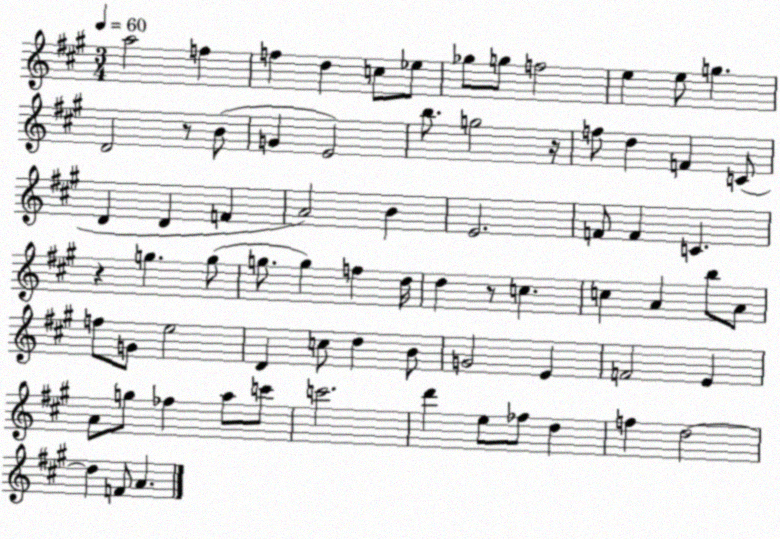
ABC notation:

X:1
T:
M:3/4
L:1/8
Q:1/4=60
K:A
a4 =f2 | =f2 d2 =c _e | _g =g =f4 | e2 e =g3 |
D4 z (B | =G2 E4) | b3/2 =g4 z/2 | =f d2 =F2 (=C |
D2 D2 =F2 | A4) B2 | E6 | =F =F2 =C3 |
z2 =g3 (=g | =g3/2 =g2) =f2 d/2 | d2 z =c3 | =c2 A2 b A |
=f =G e4 | D2 =c d2 B | =G4 E2 | =F4 E2 |
A =g _f2 a =c' | =c'6 | d'2 e _f d2 | =f2 d4- |
d2 =F A3 |]